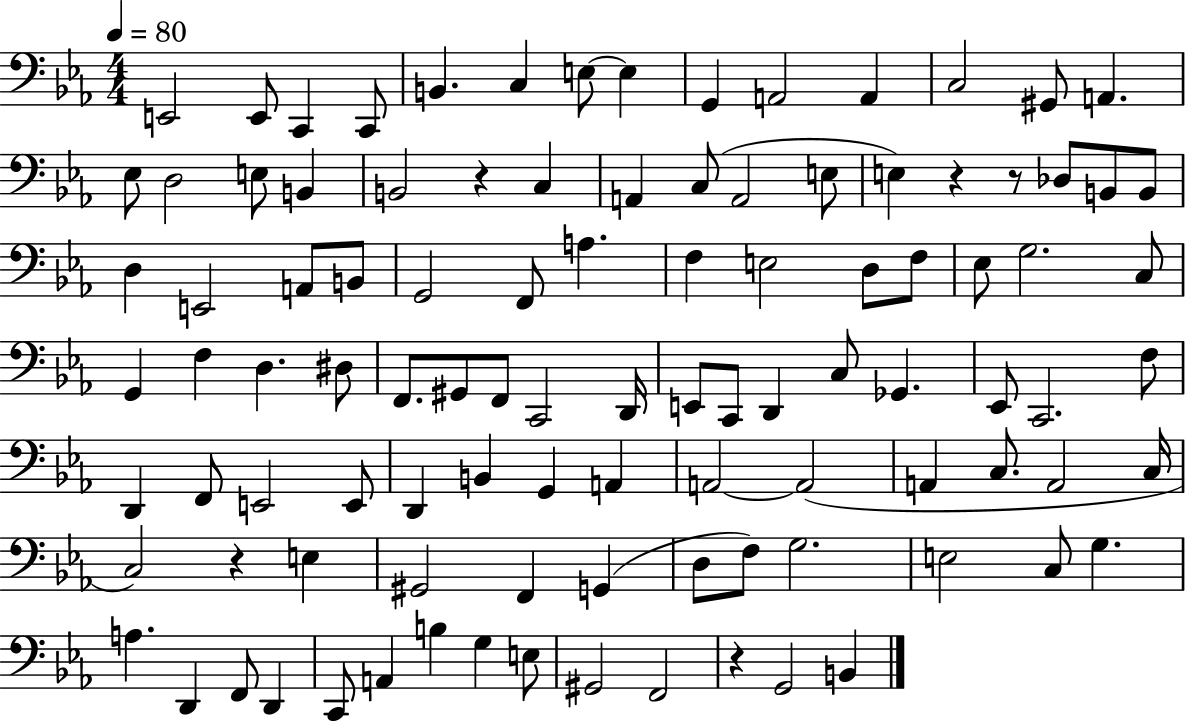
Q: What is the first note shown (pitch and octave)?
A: E2